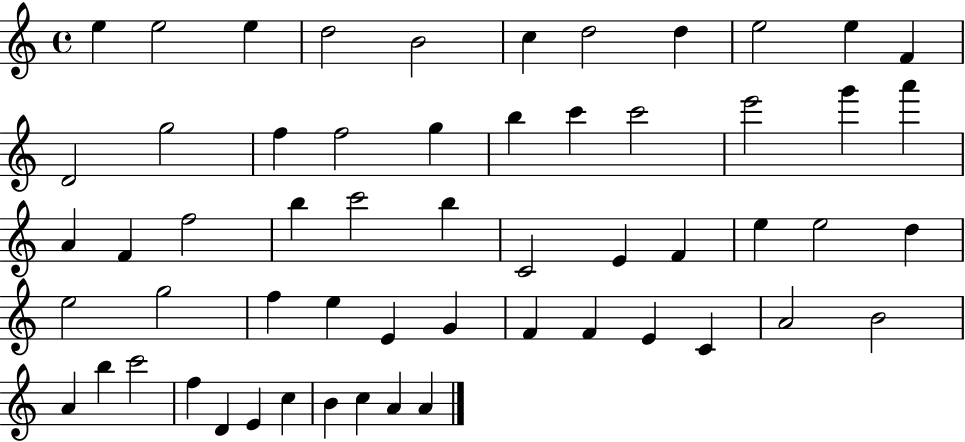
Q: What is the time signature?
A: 4/4